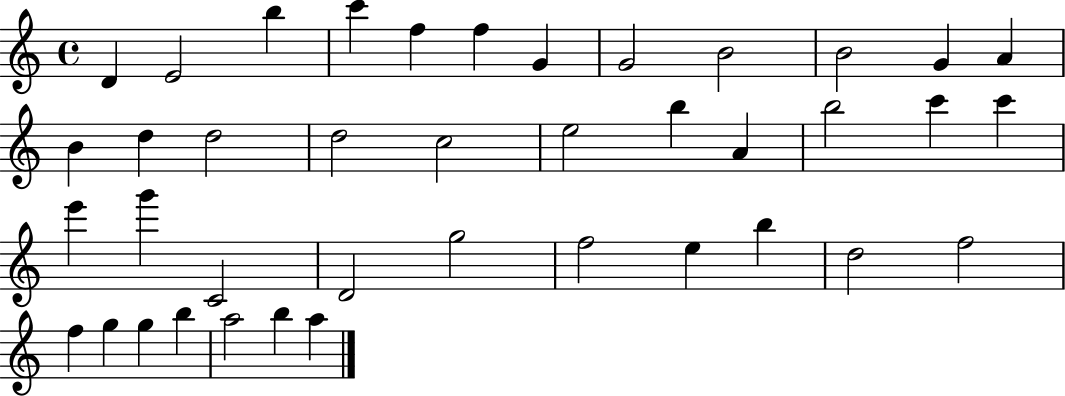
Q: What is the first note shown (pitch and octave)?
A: D4